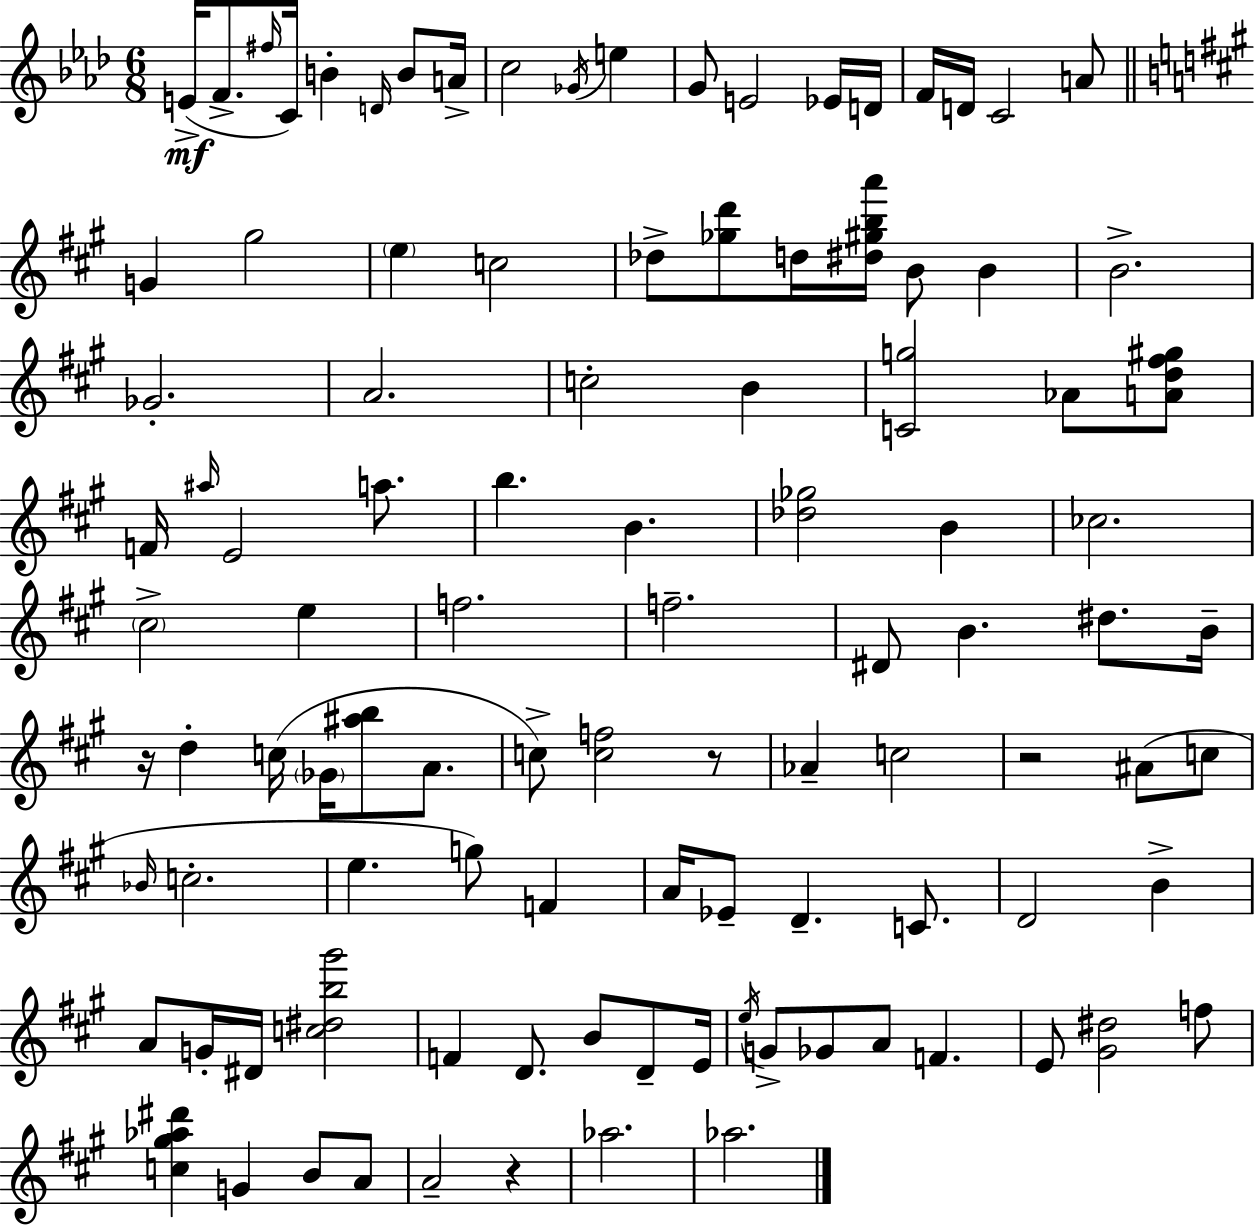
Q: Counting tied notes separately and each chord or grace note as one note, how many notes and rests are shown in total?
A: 104